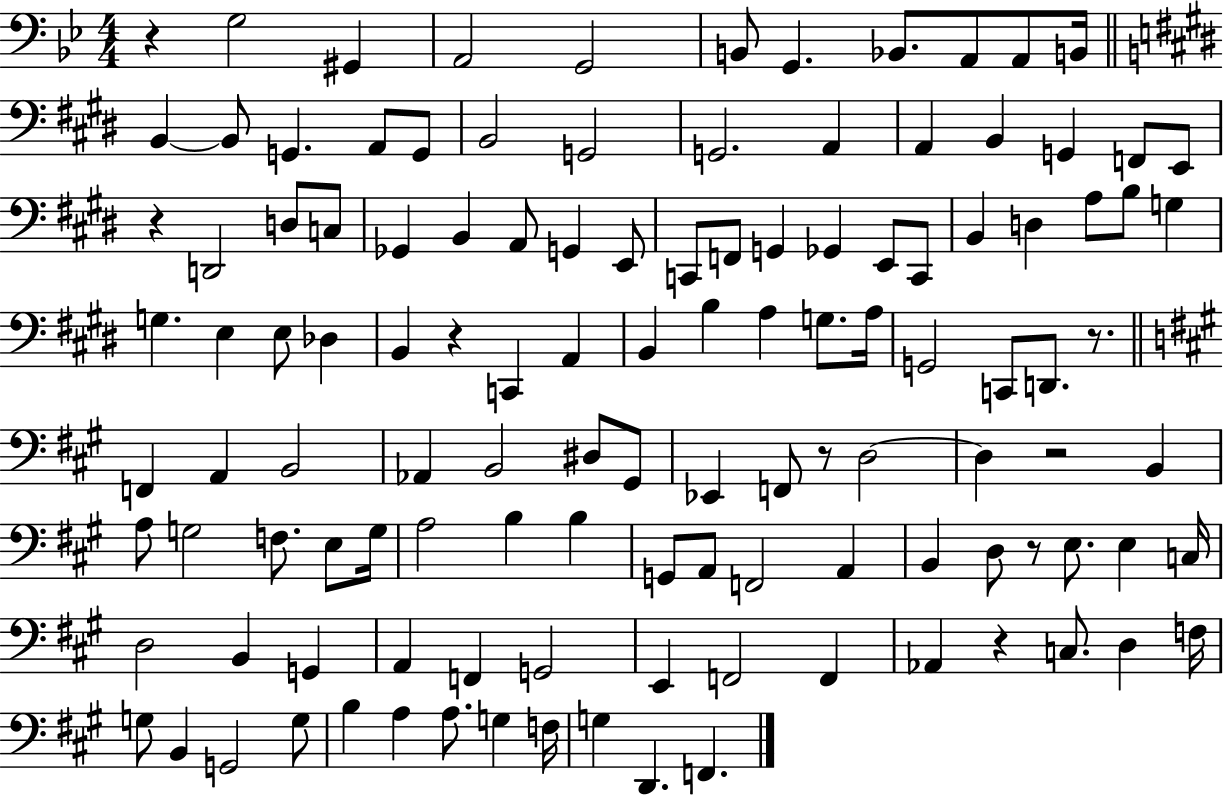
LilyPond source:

{
  \clef bass
  \numericTimeSignature
  \time 4/4
  \key bes \major
  r4 g2 gis,4 | a,2 g,2 | b,8 g,4. bes,8. a,8 a,8 b,16 | \bar "||" \break \key e \major b,4~ b,8 g,4. a,8 g,8 | b,2 g,2 | g,2. a,4 | a,4 b,4 g,4 f,8 e,8 | \break r4 d,2 d8 c8 | ges,4 b,4 a,8 g,4 e,8 | c,8 f,8 g,4 ges,4 e,8 c,8 | b,4 d4 a8 b8 g4 | \break g4. e4 e8 des4 | b,4 r4 c,4 a,4 | b,4 b4 a4 g8. a16 | g,2 c,8 d,8. r8. | \break \bar "||" \break \key a \major f,4 a,4 b,2 | aes,4 b,2 dis8 gis,8 | ees,4 f,8 r8 d2~ | d4 r2 b,4 | \break a8 g2 f8. e8 g16 | a2 b4 b4 | g,8 a,8 f,2 a,4 | b,4 d8 r8 e8. e4 c16 | \break d2 b,4 g,4 | a,4 f,4 g,2 | e,4 f,2 f,4 | aes,4 r4 c8. d4 f16 | \break g8 b,4 g,2 g8 | b4 a4 a8. g4 f16 | g4 d,4. f,4. | \bar "|."
}